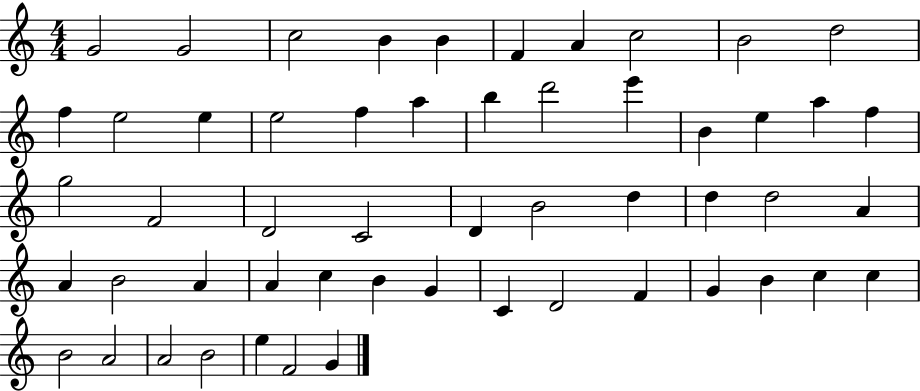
G4/h G4/h C5/h B4/q B4/q F4/q A4/q C5/h B4/h D5/h F5/q E5/h E5/q E5/h F5/q A5/q B5/q D6/h E6/q B4/q E5/q A5/q F5/q G5/h F4/h D4/h C4/h D4/q B4/h D5/q D5/q D5/h A4/q A4/q B4/h A4/q A4/q C5/q B4/q G4/q C4/q D4/h F4/q G4/q B4/q C5/q C5/q B4/h A4/h A4/h B4/h E5/q F4/h G4/q